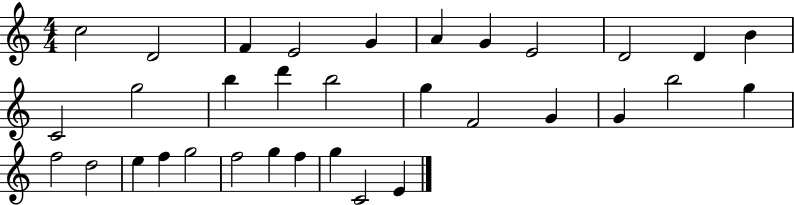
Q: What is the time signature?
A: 4/4